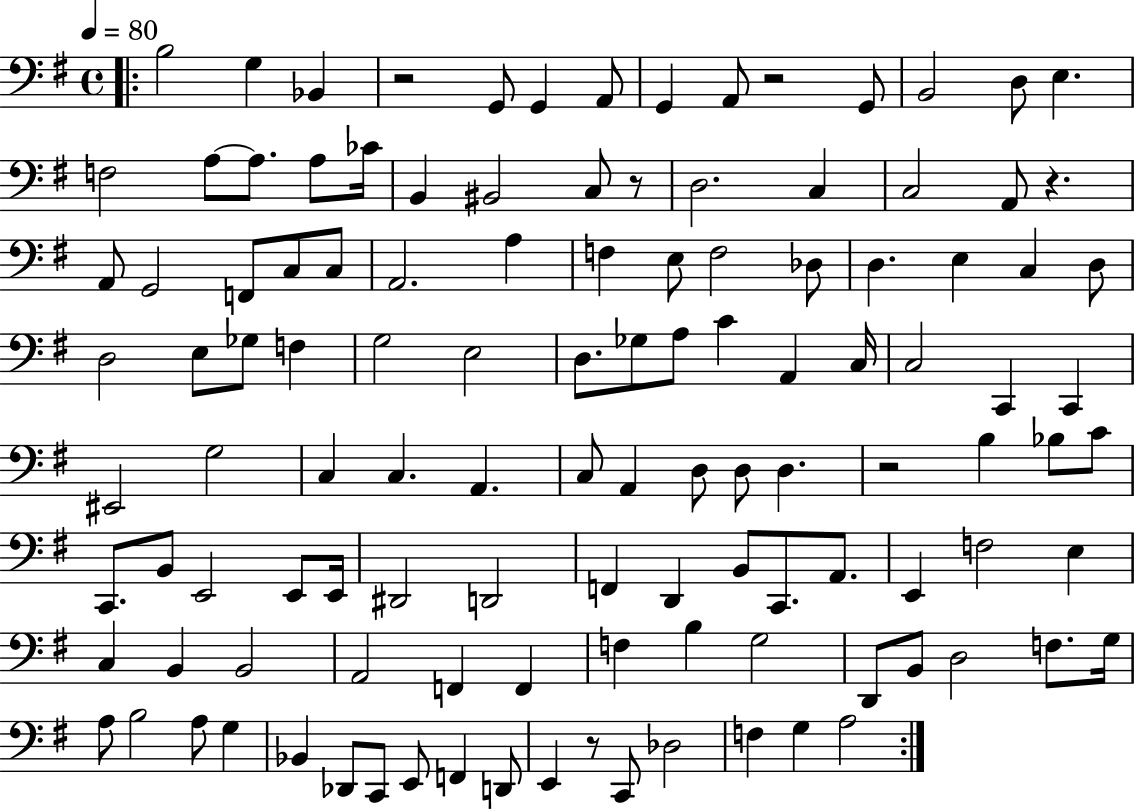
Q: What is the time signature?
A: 4/4